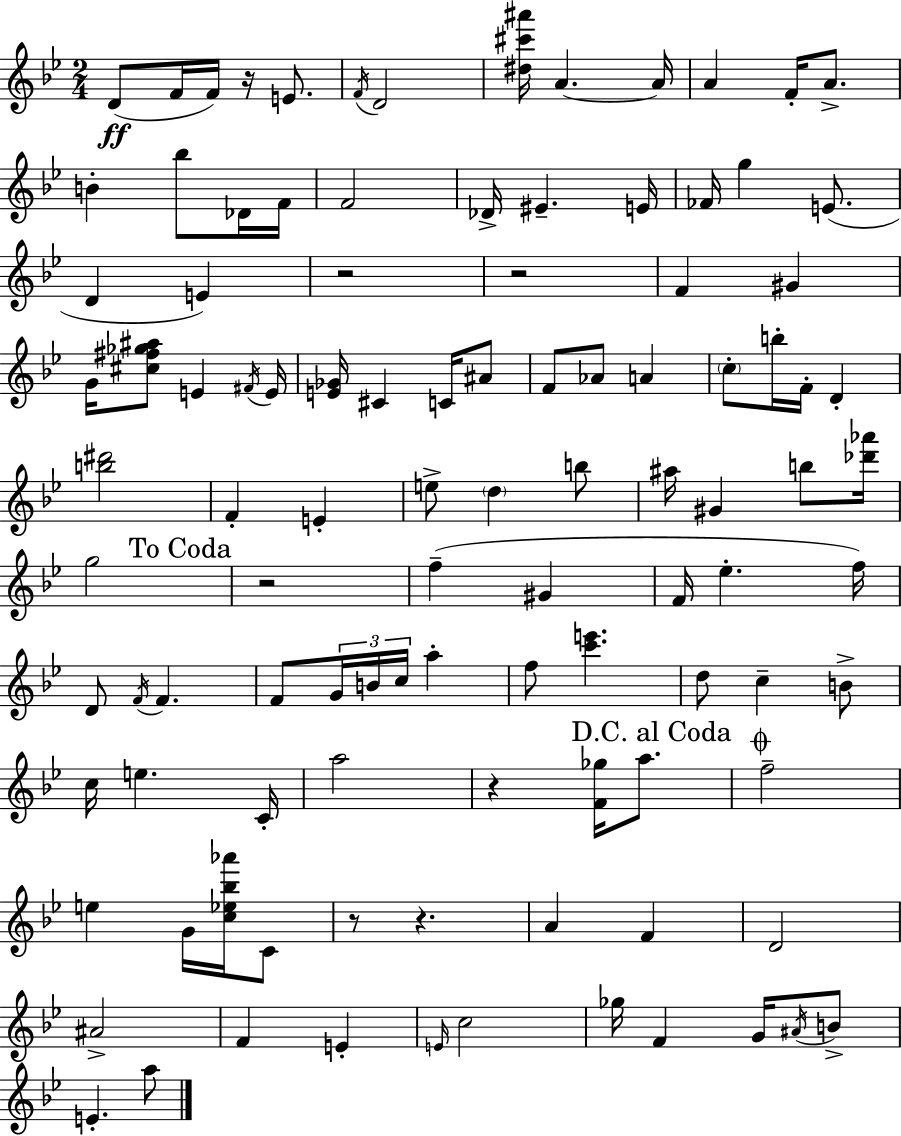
X:1
T:
M:2/4
L:1/8
K:Gm
(!ff!D F/2 F/2) z/2 =E3/2 | {/F/2} D4 | [^d^c'^a']/2 =A3- =A/2 | A2 .F/2 !accent!A3/2 |
.=B2 _b _D/2 F/2 | F4 | !accent!_D/2 !tenuto!^E3 =E/2 | _F/2 g2 (=E3/2 |
D2 =E2) | z4 | z4 | F2 ^G2 |
G/2 [^c^f_g^a] =E2 {/^F/2} =E/2 | [=E_G]/2 ^C2 =C/2 ^A | F _A =A2 | .c .=b/2 .F/2 .D2 |
[=b^d']4 | .F2 .=E2 | !accent!=e d2 =b | ^a/2 ^G2 =b [_d'_a']/2 |
g4 "^To Coda"| z4 | (!tenuto!f2 ^G2 | F/2 .e3 f/2) |
D {/F/2} F3 | F (3G/2 =B/2 c/2 .a2 | f [c'=e']3 | d !tenuto!c2 !accent!=B |
c/2 =e3 .C/2 | a4 | z2 [F_g]/2 a3/2 "^D.C. al Coda"| !coda!!tenuto!f4 |
=e2 G/2 [c_eb_a']/2 C | z z3 | A2 F2 | D4 |
!accent!^A4 | F2 .=E2 | {=E/2} c4 | _g/2 F2 =G/2 {/^A/2} !accent!=B |
.=E3 a |]